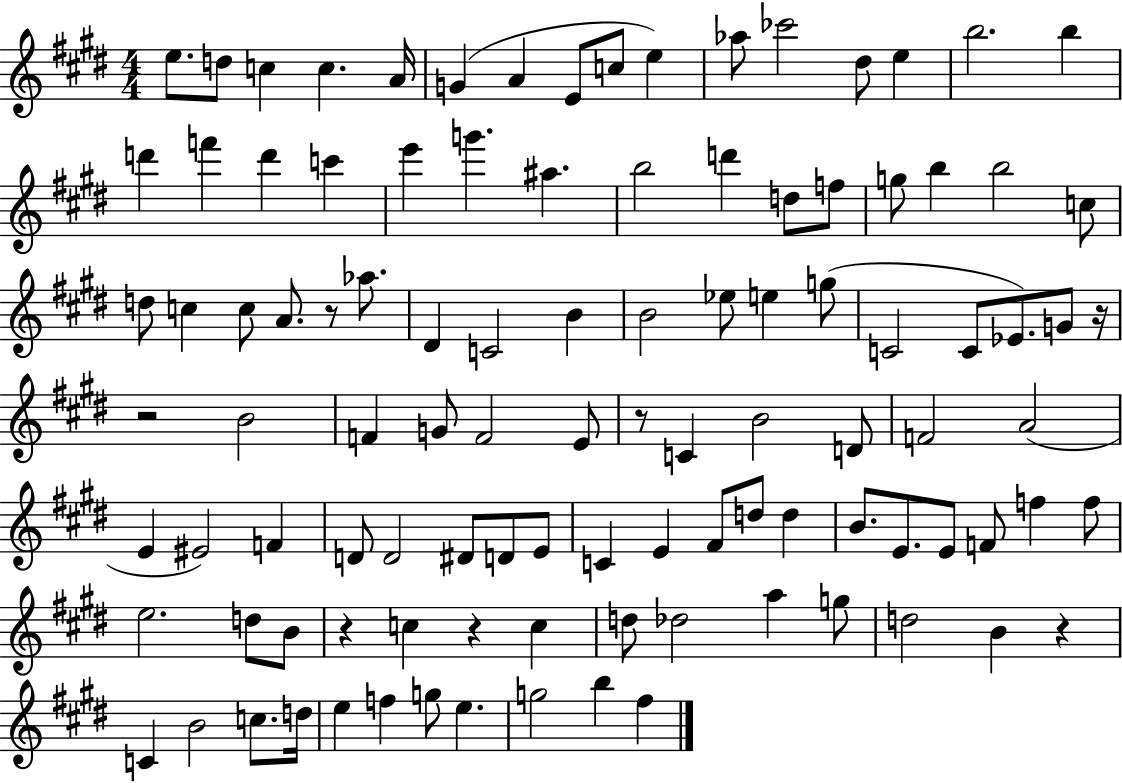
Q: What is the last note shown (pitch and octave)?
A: F#5